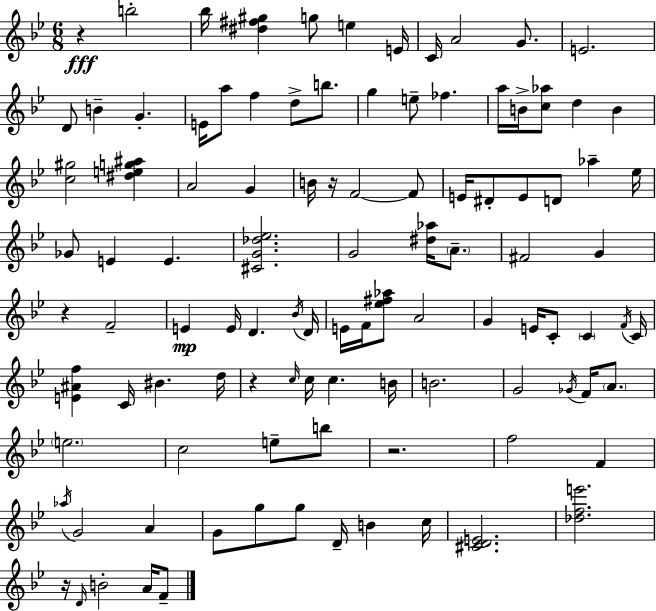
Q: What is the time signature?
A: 6/8